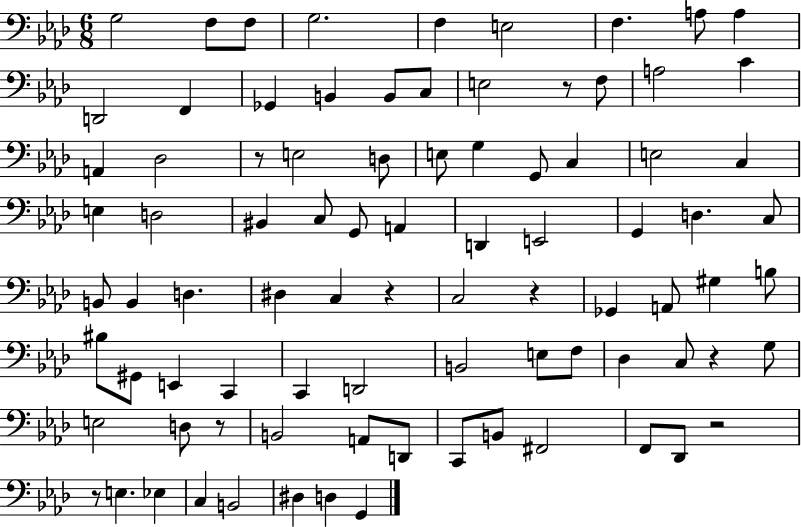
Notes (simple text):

G3/h F3/e F3/e G3/h. F3/q E3/h F3/q. A3/e A3/q D2/h F2/q Gb2/q B2/q B2/e C3/e E3/h R/e F3/e A3/h C4/q A2/q Db3/h R/e E3/h D3/e E3/e G3/q G2/e C3/q E3/h C3/q E3/q D3/h B#2/q C3/e G2/e A2/q D2/q E2/h G2/q D3/q. C3/e B2/e B2/q D3/q. D#3/q C3/q R/q C3/h R/q Gb2/q A2/e G#3/q B3/e B#3/e G#2/e E2/q C2/q C2/q D2/h B2/h E3/e F3/e Db3/q C3/e R/q G3/e E3/h D3/e R/e B2/h A2/e D2/e C2/e B2/e F#2/h F2/e Db2/e R/h R/e E3/q. Eb3/q C3/q B2/h D#3/q D3/q G2/q